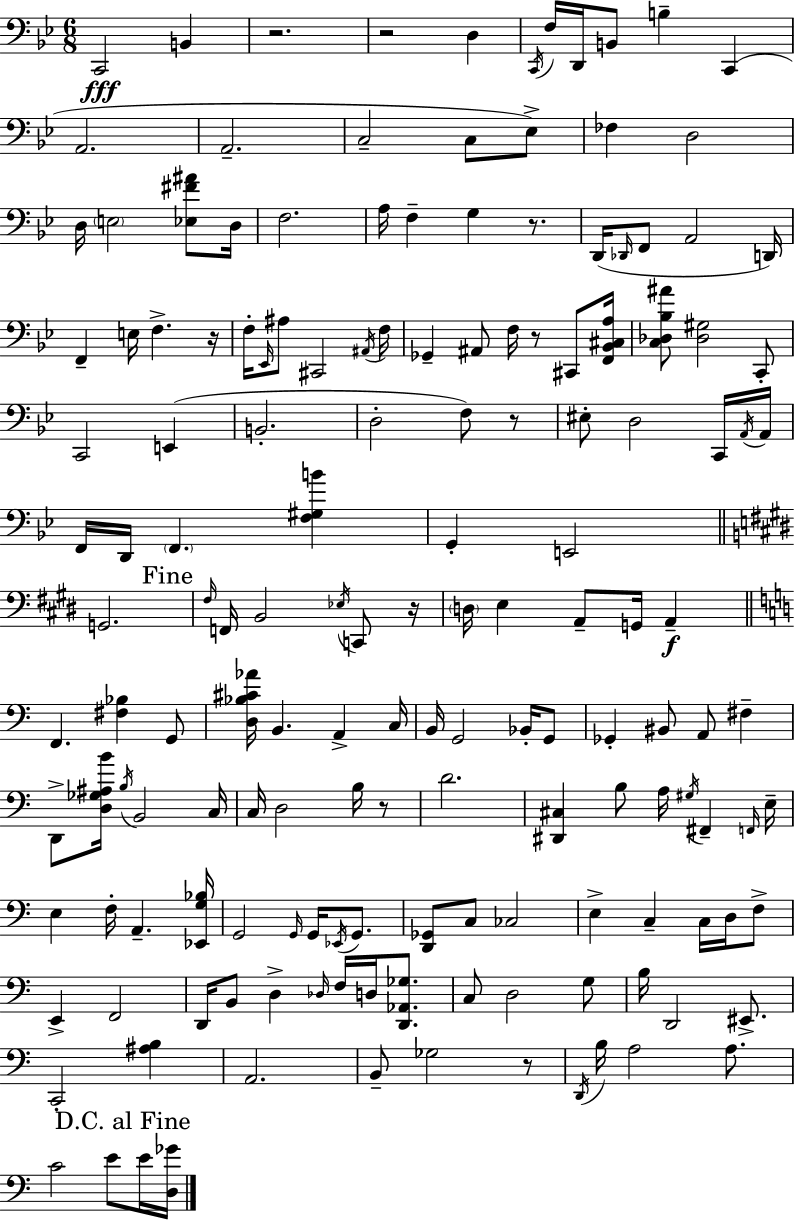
C2/h B2/q R/h. R/h D3/q {C2/s} F3/s D2/s B2/e B3/q C2/q A2/h. A2/h. C3/h C3/e Eb3/e Fb3/q D3/h D3/s E3/h [Eb3,F#4,A#4]/e D3/s F3/h. A3/s F3/q G3/q R/e. D2/s {Db2/s} F2/e A2/h D2/s F2/q E3/s F3/q. R/s F3/s {Eb2/s} A#3/e C#2/h {A#2/s} F3/s Gb2/q A#2/e F3/s R/e C#2/e [F2,Bb2,C#3,A3]/s [C3,Db3,Bb3,A#4]/e [Db3,G#3]/h C2/e C2/h E2/q B2/h. D3/h F3/e R/e E#3/e D3/h C2/s {A2/s} A2/s F2/s D2/s F2/q. [F3,G#3,B4]/q G2/q E2/h G2/h. {F#3/s} F2/s B2/h {Eb3/s} C2/e R/s D3/s E3/q A2/e G2/s A2/q F2/q. [F#3,Bb3]/q G2/e [D3,Bb3,C#4,Ab4]/s B2/q. A2/q C3/s B2/s G2/h Bb2/s G2/e Gb2/q B#2/e A2/e F#3/q D2/e [D3,Gb3,A#3,B4]/s {B3/s} B2/h C3/s C3/s D3/h B3/s R/e D4/h. [D#2,C#3]/q B3/e A3/s {G#3/s} F#2/q {F2/s} E3/s E3/q F3/s A2/q. [Eb2,G3,Bb3]/s G2/h {G2/s} G2/s {Eb2/s} G2/e. [D2,Gb2]/e C3/e Cb3/h E3/q C3/q C3/s D3/s F3/e E2/q F2/h D2/s B2/e D3/q {Db3/s} F3/s D3/s [D2,Ab2,Gb3]/e. C3/e D3/h G3/e B3/s D2/h E#2/e. C2/h [A#3,B3]/q A2/h. B2/e Gb3/h R/e {D2/s} B3/s A3/h A3/e. C4/h E4/e E4/s [D3,Gb4]/s